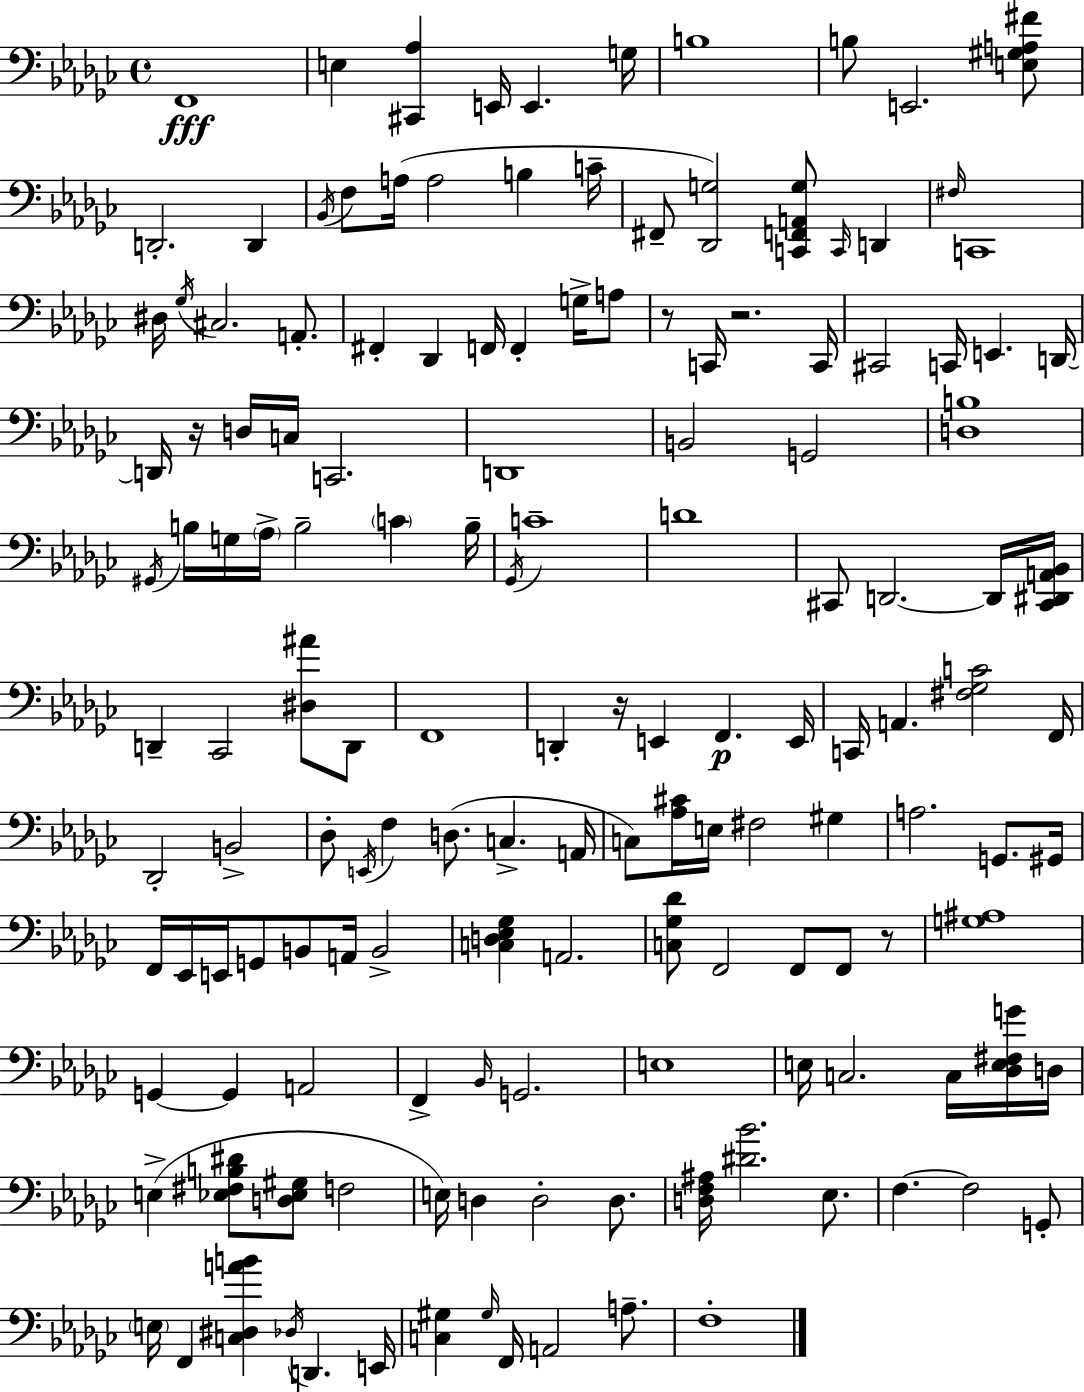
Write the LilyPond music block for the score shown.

{
  \clef bass
  \time 4/4
  \defaultTimeSignature
  \key ees \minor
  f,1\fff | e4 <cis, aes>4 e,16 e,4. g16 | b1 | b8 e,2. <e gis a fis'>8 | \break d,2.-. d,4 | \acciaccatura { bes,16 } f8 a16( a2 b4 c'16-- | fis,8-- <des, g>2) <c, f, a, g>8 \grace { c,16 } d,4 | \grace { fis16 } c,1 | \break dis16 \acciaccatura { ges16 } cis2. a,8.-. | fis,4-. des,4 f,16 f,4-. g16-> a8 | r8 c,16 r2. c,16 | cis,2 c,16 e,4. d,16~ | \break d,16 r16 d16 c16 c,2. | d,1 | b,2 g,2 | <d b>1 | \break \acciaccatura { gis,16 } b16 g16 \parenthesize aes16-> b2-- \parenthesize c'4 b16-- | \acciaccatura { ges,16 } c'1-- | d'1 | cis,8 d,2.~ d,16 <cis, dis, a, bes,>16 | \break d,4-- ces,2 <dis ais'>8 d,8 | f,1 | d,4-. r16 e,4 f,4.\p e,16 | c,16 a,4. <fis ges c'>2 f,16 | \break des,2-. b,2-> | des8-. \acciaccatura { e,16 } f4 d8.( c4.-> a,16 | c8) <aes cis'>16 e16 fis2 gis4 | a2. g,8. gis,16 | \break f,16 ees,16 e,16 g,8 b,8 a,16 b,2-> | <c d ees ges>4 a,2. | <c ges des'>8 f,2 f,8 f,8 r8 | <g ais>1 | \break g,4~ g,4 a,2 | f,4-> \grace { bes,16 } g,2. | e1 | e16 c2. c16 <des e fis g'>16 d16 | \break e4->( <ees fis b dis'>8 <d ees gis>8 f2 | e16) d4 d2-. d8. | <d f ais>16 <dis' bes'>2. ees8. | f4.~ f2 g,8-. | \break \parenthesize e16 f,4 <c dis a' b'>4 \acciaccatura { des16 } d,4. e,16 | <c gis>4 \grace { gis16 } f,16 a,2 a8.-- | f1-. | \bar "|."
}